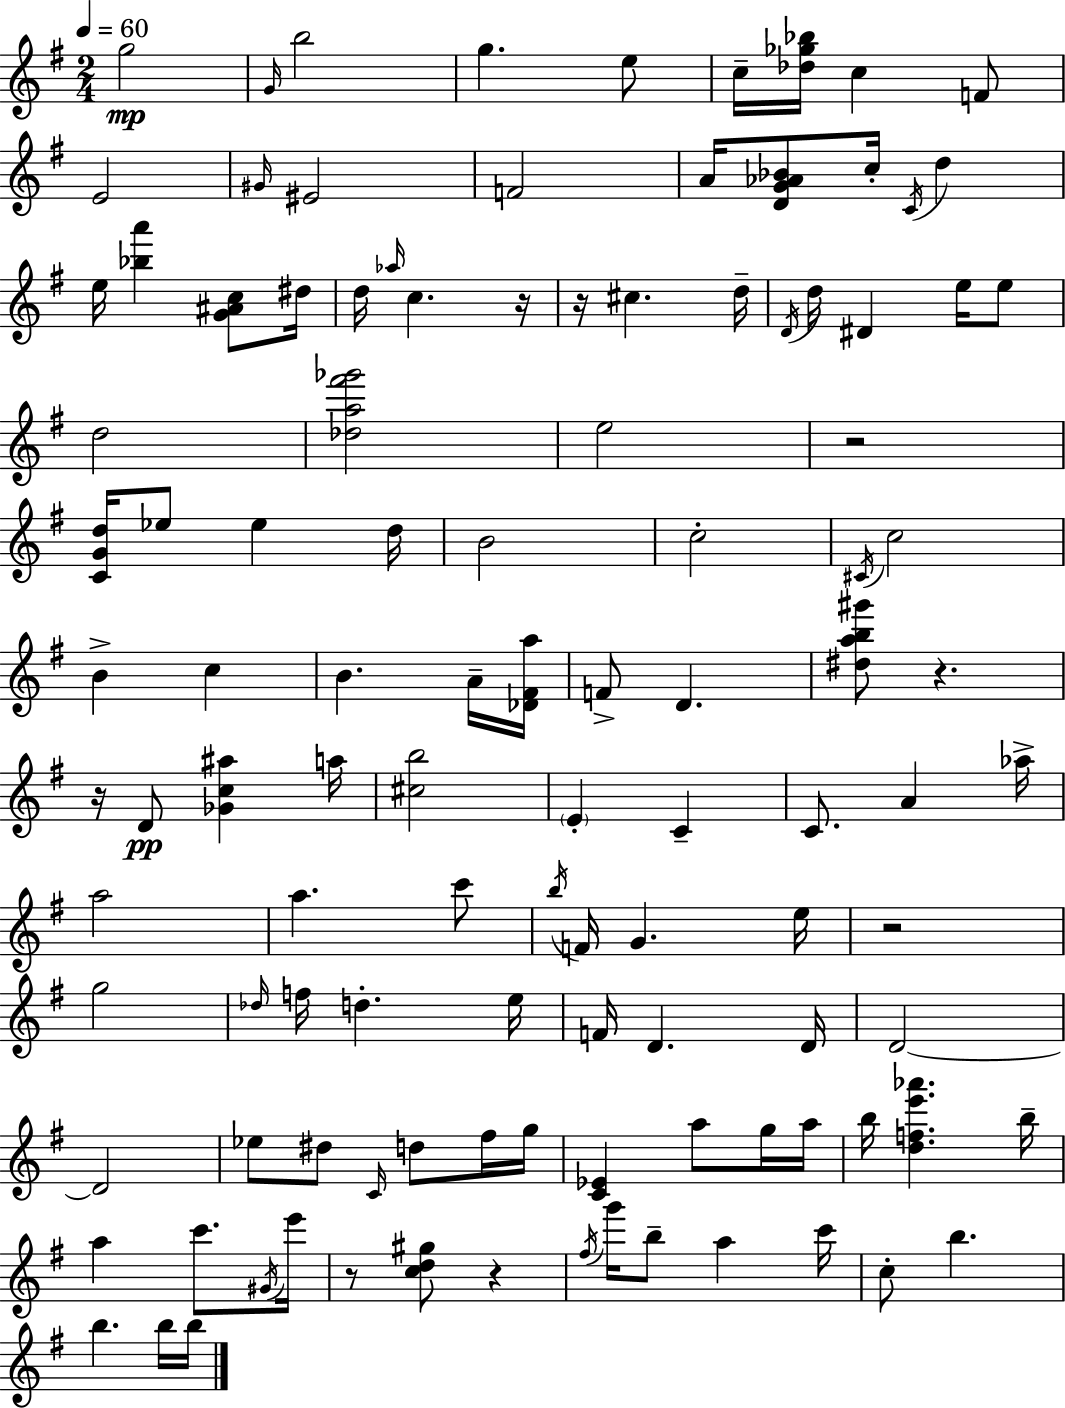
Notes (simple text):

G5/h {G4/s} B5/h G5/q. E5/e C5/s [Db5,Gb5,Bb5]/s C5/q F4/e E4/h {G#4/s} E#4/h F4/h A4/s [D4,G4,Ab4,Bb4]/e C5/s {C4/s} D5/q E5/s [Bb5,A6]/q [G4,A#4,C5]/e D#5/s D5/s {Ab5/s} C5/q. R/s R/s C#5/q. D5/s {D4/s} D5/s D#4/q E5/s E5/e D5/h [Db5,A5,F#6,Gb6]/h E5/h R/h [C4,G4,D5]/s Eb5/e Eb5/q D5/s B4/h C5/h {C#4/s} C5/h B4/q C5/q B4/q. A4/s [Db4,F#4,A5]/s F4/e D4/q. [D#5,A5,B5,G#6]/e R/q. R/s D4/e [Gb4,C5,A#5]/q A5/s [C#5,B5]/h E4/q C4/q C4/e. A4/q Ab5/s A5/h A5/q. C6/e {B5/s} F4/s G4/q. E5/s R/h G5/h {Db5/s} F5/s D5/q. E5/s F4/s D4/q. D4/s D4/h D4/h Eb5/e D#5/e {C4/s} D5/e F#5/s G5/s [C4,Eb4]/q A5/e G5/s A5/s B5/s [D5,F5,E6,Ab6]/q. B5/s A5/q C6/e. {G#4/s} E6/s R/e [C5,D5,G#5]/e R/q {F#5/s} G6/s B5/e A5/q C6/s C5/e B5/q. B5/q. B5/s B5/s